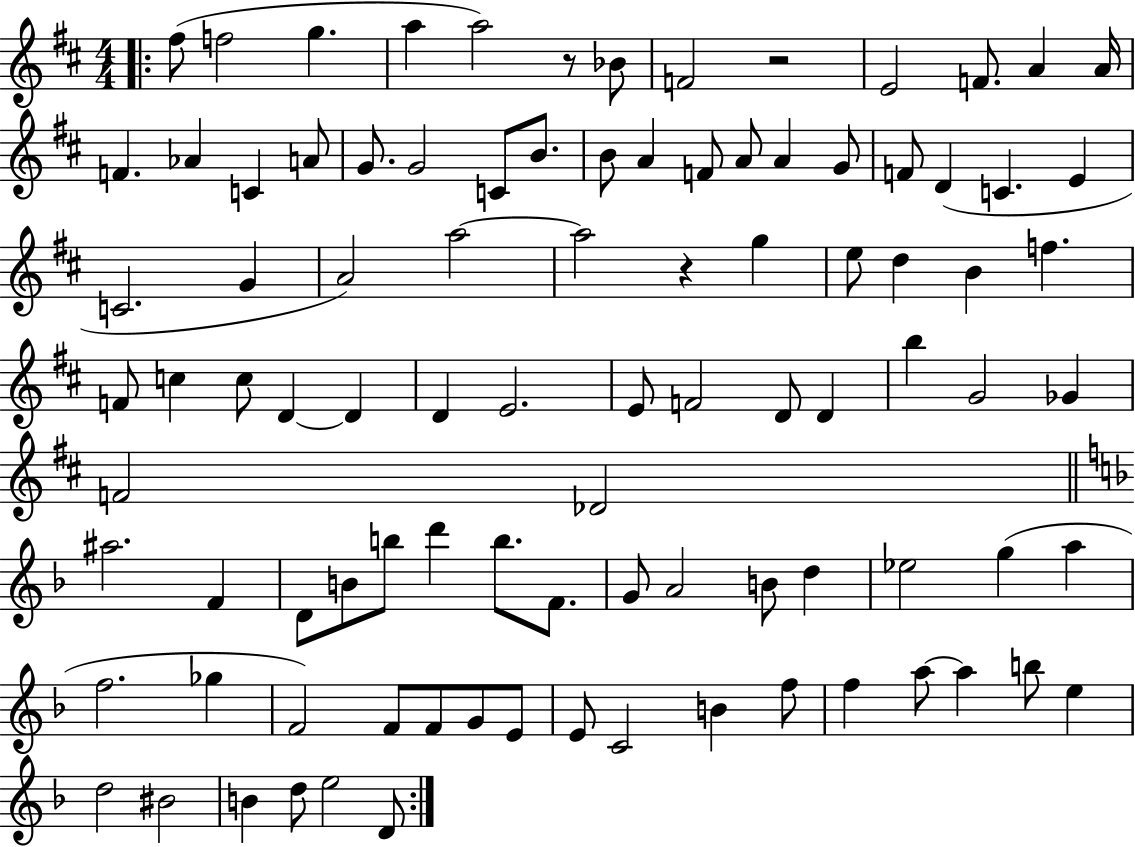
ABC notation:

X:1
T:
M:4/4
L:1/8
K:D
|: (f =f4 g3 | a2 a4) z _B | =F4 z4 | E4 =F3/2 A2 A/2 |
=F3 _A2 =C2 =A | G3/2 G4 =C B3/2 | B A2 =F A A2 G | =F (D2 =C3 E2 |
=C6 G2 | A4) a4- | a4 z2 g2 | e d2 B2 =f3 |
=F =c2 =c D2- D2 | D2 E6 | E =F4 D D2 | b2 G4 _G2 |
=F4 _D4 ||
K:Dm
^a6 F2 | D =B =b d'2 =b3/2 F3/2 | G A4 =B d2 | _e4 (g2 a2 |
f6 _g2 | F4) F F G E | E C4 =B2 f | f2 a- a2 =b e2 |
d4 ^B4 | =B2 d e4 D :|